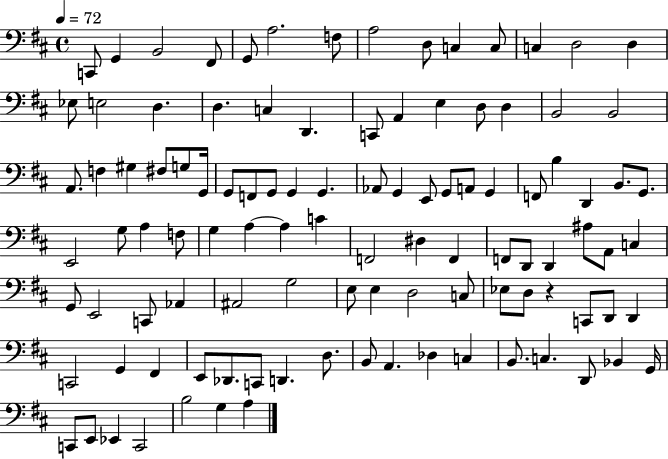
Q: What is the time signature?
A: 4/4